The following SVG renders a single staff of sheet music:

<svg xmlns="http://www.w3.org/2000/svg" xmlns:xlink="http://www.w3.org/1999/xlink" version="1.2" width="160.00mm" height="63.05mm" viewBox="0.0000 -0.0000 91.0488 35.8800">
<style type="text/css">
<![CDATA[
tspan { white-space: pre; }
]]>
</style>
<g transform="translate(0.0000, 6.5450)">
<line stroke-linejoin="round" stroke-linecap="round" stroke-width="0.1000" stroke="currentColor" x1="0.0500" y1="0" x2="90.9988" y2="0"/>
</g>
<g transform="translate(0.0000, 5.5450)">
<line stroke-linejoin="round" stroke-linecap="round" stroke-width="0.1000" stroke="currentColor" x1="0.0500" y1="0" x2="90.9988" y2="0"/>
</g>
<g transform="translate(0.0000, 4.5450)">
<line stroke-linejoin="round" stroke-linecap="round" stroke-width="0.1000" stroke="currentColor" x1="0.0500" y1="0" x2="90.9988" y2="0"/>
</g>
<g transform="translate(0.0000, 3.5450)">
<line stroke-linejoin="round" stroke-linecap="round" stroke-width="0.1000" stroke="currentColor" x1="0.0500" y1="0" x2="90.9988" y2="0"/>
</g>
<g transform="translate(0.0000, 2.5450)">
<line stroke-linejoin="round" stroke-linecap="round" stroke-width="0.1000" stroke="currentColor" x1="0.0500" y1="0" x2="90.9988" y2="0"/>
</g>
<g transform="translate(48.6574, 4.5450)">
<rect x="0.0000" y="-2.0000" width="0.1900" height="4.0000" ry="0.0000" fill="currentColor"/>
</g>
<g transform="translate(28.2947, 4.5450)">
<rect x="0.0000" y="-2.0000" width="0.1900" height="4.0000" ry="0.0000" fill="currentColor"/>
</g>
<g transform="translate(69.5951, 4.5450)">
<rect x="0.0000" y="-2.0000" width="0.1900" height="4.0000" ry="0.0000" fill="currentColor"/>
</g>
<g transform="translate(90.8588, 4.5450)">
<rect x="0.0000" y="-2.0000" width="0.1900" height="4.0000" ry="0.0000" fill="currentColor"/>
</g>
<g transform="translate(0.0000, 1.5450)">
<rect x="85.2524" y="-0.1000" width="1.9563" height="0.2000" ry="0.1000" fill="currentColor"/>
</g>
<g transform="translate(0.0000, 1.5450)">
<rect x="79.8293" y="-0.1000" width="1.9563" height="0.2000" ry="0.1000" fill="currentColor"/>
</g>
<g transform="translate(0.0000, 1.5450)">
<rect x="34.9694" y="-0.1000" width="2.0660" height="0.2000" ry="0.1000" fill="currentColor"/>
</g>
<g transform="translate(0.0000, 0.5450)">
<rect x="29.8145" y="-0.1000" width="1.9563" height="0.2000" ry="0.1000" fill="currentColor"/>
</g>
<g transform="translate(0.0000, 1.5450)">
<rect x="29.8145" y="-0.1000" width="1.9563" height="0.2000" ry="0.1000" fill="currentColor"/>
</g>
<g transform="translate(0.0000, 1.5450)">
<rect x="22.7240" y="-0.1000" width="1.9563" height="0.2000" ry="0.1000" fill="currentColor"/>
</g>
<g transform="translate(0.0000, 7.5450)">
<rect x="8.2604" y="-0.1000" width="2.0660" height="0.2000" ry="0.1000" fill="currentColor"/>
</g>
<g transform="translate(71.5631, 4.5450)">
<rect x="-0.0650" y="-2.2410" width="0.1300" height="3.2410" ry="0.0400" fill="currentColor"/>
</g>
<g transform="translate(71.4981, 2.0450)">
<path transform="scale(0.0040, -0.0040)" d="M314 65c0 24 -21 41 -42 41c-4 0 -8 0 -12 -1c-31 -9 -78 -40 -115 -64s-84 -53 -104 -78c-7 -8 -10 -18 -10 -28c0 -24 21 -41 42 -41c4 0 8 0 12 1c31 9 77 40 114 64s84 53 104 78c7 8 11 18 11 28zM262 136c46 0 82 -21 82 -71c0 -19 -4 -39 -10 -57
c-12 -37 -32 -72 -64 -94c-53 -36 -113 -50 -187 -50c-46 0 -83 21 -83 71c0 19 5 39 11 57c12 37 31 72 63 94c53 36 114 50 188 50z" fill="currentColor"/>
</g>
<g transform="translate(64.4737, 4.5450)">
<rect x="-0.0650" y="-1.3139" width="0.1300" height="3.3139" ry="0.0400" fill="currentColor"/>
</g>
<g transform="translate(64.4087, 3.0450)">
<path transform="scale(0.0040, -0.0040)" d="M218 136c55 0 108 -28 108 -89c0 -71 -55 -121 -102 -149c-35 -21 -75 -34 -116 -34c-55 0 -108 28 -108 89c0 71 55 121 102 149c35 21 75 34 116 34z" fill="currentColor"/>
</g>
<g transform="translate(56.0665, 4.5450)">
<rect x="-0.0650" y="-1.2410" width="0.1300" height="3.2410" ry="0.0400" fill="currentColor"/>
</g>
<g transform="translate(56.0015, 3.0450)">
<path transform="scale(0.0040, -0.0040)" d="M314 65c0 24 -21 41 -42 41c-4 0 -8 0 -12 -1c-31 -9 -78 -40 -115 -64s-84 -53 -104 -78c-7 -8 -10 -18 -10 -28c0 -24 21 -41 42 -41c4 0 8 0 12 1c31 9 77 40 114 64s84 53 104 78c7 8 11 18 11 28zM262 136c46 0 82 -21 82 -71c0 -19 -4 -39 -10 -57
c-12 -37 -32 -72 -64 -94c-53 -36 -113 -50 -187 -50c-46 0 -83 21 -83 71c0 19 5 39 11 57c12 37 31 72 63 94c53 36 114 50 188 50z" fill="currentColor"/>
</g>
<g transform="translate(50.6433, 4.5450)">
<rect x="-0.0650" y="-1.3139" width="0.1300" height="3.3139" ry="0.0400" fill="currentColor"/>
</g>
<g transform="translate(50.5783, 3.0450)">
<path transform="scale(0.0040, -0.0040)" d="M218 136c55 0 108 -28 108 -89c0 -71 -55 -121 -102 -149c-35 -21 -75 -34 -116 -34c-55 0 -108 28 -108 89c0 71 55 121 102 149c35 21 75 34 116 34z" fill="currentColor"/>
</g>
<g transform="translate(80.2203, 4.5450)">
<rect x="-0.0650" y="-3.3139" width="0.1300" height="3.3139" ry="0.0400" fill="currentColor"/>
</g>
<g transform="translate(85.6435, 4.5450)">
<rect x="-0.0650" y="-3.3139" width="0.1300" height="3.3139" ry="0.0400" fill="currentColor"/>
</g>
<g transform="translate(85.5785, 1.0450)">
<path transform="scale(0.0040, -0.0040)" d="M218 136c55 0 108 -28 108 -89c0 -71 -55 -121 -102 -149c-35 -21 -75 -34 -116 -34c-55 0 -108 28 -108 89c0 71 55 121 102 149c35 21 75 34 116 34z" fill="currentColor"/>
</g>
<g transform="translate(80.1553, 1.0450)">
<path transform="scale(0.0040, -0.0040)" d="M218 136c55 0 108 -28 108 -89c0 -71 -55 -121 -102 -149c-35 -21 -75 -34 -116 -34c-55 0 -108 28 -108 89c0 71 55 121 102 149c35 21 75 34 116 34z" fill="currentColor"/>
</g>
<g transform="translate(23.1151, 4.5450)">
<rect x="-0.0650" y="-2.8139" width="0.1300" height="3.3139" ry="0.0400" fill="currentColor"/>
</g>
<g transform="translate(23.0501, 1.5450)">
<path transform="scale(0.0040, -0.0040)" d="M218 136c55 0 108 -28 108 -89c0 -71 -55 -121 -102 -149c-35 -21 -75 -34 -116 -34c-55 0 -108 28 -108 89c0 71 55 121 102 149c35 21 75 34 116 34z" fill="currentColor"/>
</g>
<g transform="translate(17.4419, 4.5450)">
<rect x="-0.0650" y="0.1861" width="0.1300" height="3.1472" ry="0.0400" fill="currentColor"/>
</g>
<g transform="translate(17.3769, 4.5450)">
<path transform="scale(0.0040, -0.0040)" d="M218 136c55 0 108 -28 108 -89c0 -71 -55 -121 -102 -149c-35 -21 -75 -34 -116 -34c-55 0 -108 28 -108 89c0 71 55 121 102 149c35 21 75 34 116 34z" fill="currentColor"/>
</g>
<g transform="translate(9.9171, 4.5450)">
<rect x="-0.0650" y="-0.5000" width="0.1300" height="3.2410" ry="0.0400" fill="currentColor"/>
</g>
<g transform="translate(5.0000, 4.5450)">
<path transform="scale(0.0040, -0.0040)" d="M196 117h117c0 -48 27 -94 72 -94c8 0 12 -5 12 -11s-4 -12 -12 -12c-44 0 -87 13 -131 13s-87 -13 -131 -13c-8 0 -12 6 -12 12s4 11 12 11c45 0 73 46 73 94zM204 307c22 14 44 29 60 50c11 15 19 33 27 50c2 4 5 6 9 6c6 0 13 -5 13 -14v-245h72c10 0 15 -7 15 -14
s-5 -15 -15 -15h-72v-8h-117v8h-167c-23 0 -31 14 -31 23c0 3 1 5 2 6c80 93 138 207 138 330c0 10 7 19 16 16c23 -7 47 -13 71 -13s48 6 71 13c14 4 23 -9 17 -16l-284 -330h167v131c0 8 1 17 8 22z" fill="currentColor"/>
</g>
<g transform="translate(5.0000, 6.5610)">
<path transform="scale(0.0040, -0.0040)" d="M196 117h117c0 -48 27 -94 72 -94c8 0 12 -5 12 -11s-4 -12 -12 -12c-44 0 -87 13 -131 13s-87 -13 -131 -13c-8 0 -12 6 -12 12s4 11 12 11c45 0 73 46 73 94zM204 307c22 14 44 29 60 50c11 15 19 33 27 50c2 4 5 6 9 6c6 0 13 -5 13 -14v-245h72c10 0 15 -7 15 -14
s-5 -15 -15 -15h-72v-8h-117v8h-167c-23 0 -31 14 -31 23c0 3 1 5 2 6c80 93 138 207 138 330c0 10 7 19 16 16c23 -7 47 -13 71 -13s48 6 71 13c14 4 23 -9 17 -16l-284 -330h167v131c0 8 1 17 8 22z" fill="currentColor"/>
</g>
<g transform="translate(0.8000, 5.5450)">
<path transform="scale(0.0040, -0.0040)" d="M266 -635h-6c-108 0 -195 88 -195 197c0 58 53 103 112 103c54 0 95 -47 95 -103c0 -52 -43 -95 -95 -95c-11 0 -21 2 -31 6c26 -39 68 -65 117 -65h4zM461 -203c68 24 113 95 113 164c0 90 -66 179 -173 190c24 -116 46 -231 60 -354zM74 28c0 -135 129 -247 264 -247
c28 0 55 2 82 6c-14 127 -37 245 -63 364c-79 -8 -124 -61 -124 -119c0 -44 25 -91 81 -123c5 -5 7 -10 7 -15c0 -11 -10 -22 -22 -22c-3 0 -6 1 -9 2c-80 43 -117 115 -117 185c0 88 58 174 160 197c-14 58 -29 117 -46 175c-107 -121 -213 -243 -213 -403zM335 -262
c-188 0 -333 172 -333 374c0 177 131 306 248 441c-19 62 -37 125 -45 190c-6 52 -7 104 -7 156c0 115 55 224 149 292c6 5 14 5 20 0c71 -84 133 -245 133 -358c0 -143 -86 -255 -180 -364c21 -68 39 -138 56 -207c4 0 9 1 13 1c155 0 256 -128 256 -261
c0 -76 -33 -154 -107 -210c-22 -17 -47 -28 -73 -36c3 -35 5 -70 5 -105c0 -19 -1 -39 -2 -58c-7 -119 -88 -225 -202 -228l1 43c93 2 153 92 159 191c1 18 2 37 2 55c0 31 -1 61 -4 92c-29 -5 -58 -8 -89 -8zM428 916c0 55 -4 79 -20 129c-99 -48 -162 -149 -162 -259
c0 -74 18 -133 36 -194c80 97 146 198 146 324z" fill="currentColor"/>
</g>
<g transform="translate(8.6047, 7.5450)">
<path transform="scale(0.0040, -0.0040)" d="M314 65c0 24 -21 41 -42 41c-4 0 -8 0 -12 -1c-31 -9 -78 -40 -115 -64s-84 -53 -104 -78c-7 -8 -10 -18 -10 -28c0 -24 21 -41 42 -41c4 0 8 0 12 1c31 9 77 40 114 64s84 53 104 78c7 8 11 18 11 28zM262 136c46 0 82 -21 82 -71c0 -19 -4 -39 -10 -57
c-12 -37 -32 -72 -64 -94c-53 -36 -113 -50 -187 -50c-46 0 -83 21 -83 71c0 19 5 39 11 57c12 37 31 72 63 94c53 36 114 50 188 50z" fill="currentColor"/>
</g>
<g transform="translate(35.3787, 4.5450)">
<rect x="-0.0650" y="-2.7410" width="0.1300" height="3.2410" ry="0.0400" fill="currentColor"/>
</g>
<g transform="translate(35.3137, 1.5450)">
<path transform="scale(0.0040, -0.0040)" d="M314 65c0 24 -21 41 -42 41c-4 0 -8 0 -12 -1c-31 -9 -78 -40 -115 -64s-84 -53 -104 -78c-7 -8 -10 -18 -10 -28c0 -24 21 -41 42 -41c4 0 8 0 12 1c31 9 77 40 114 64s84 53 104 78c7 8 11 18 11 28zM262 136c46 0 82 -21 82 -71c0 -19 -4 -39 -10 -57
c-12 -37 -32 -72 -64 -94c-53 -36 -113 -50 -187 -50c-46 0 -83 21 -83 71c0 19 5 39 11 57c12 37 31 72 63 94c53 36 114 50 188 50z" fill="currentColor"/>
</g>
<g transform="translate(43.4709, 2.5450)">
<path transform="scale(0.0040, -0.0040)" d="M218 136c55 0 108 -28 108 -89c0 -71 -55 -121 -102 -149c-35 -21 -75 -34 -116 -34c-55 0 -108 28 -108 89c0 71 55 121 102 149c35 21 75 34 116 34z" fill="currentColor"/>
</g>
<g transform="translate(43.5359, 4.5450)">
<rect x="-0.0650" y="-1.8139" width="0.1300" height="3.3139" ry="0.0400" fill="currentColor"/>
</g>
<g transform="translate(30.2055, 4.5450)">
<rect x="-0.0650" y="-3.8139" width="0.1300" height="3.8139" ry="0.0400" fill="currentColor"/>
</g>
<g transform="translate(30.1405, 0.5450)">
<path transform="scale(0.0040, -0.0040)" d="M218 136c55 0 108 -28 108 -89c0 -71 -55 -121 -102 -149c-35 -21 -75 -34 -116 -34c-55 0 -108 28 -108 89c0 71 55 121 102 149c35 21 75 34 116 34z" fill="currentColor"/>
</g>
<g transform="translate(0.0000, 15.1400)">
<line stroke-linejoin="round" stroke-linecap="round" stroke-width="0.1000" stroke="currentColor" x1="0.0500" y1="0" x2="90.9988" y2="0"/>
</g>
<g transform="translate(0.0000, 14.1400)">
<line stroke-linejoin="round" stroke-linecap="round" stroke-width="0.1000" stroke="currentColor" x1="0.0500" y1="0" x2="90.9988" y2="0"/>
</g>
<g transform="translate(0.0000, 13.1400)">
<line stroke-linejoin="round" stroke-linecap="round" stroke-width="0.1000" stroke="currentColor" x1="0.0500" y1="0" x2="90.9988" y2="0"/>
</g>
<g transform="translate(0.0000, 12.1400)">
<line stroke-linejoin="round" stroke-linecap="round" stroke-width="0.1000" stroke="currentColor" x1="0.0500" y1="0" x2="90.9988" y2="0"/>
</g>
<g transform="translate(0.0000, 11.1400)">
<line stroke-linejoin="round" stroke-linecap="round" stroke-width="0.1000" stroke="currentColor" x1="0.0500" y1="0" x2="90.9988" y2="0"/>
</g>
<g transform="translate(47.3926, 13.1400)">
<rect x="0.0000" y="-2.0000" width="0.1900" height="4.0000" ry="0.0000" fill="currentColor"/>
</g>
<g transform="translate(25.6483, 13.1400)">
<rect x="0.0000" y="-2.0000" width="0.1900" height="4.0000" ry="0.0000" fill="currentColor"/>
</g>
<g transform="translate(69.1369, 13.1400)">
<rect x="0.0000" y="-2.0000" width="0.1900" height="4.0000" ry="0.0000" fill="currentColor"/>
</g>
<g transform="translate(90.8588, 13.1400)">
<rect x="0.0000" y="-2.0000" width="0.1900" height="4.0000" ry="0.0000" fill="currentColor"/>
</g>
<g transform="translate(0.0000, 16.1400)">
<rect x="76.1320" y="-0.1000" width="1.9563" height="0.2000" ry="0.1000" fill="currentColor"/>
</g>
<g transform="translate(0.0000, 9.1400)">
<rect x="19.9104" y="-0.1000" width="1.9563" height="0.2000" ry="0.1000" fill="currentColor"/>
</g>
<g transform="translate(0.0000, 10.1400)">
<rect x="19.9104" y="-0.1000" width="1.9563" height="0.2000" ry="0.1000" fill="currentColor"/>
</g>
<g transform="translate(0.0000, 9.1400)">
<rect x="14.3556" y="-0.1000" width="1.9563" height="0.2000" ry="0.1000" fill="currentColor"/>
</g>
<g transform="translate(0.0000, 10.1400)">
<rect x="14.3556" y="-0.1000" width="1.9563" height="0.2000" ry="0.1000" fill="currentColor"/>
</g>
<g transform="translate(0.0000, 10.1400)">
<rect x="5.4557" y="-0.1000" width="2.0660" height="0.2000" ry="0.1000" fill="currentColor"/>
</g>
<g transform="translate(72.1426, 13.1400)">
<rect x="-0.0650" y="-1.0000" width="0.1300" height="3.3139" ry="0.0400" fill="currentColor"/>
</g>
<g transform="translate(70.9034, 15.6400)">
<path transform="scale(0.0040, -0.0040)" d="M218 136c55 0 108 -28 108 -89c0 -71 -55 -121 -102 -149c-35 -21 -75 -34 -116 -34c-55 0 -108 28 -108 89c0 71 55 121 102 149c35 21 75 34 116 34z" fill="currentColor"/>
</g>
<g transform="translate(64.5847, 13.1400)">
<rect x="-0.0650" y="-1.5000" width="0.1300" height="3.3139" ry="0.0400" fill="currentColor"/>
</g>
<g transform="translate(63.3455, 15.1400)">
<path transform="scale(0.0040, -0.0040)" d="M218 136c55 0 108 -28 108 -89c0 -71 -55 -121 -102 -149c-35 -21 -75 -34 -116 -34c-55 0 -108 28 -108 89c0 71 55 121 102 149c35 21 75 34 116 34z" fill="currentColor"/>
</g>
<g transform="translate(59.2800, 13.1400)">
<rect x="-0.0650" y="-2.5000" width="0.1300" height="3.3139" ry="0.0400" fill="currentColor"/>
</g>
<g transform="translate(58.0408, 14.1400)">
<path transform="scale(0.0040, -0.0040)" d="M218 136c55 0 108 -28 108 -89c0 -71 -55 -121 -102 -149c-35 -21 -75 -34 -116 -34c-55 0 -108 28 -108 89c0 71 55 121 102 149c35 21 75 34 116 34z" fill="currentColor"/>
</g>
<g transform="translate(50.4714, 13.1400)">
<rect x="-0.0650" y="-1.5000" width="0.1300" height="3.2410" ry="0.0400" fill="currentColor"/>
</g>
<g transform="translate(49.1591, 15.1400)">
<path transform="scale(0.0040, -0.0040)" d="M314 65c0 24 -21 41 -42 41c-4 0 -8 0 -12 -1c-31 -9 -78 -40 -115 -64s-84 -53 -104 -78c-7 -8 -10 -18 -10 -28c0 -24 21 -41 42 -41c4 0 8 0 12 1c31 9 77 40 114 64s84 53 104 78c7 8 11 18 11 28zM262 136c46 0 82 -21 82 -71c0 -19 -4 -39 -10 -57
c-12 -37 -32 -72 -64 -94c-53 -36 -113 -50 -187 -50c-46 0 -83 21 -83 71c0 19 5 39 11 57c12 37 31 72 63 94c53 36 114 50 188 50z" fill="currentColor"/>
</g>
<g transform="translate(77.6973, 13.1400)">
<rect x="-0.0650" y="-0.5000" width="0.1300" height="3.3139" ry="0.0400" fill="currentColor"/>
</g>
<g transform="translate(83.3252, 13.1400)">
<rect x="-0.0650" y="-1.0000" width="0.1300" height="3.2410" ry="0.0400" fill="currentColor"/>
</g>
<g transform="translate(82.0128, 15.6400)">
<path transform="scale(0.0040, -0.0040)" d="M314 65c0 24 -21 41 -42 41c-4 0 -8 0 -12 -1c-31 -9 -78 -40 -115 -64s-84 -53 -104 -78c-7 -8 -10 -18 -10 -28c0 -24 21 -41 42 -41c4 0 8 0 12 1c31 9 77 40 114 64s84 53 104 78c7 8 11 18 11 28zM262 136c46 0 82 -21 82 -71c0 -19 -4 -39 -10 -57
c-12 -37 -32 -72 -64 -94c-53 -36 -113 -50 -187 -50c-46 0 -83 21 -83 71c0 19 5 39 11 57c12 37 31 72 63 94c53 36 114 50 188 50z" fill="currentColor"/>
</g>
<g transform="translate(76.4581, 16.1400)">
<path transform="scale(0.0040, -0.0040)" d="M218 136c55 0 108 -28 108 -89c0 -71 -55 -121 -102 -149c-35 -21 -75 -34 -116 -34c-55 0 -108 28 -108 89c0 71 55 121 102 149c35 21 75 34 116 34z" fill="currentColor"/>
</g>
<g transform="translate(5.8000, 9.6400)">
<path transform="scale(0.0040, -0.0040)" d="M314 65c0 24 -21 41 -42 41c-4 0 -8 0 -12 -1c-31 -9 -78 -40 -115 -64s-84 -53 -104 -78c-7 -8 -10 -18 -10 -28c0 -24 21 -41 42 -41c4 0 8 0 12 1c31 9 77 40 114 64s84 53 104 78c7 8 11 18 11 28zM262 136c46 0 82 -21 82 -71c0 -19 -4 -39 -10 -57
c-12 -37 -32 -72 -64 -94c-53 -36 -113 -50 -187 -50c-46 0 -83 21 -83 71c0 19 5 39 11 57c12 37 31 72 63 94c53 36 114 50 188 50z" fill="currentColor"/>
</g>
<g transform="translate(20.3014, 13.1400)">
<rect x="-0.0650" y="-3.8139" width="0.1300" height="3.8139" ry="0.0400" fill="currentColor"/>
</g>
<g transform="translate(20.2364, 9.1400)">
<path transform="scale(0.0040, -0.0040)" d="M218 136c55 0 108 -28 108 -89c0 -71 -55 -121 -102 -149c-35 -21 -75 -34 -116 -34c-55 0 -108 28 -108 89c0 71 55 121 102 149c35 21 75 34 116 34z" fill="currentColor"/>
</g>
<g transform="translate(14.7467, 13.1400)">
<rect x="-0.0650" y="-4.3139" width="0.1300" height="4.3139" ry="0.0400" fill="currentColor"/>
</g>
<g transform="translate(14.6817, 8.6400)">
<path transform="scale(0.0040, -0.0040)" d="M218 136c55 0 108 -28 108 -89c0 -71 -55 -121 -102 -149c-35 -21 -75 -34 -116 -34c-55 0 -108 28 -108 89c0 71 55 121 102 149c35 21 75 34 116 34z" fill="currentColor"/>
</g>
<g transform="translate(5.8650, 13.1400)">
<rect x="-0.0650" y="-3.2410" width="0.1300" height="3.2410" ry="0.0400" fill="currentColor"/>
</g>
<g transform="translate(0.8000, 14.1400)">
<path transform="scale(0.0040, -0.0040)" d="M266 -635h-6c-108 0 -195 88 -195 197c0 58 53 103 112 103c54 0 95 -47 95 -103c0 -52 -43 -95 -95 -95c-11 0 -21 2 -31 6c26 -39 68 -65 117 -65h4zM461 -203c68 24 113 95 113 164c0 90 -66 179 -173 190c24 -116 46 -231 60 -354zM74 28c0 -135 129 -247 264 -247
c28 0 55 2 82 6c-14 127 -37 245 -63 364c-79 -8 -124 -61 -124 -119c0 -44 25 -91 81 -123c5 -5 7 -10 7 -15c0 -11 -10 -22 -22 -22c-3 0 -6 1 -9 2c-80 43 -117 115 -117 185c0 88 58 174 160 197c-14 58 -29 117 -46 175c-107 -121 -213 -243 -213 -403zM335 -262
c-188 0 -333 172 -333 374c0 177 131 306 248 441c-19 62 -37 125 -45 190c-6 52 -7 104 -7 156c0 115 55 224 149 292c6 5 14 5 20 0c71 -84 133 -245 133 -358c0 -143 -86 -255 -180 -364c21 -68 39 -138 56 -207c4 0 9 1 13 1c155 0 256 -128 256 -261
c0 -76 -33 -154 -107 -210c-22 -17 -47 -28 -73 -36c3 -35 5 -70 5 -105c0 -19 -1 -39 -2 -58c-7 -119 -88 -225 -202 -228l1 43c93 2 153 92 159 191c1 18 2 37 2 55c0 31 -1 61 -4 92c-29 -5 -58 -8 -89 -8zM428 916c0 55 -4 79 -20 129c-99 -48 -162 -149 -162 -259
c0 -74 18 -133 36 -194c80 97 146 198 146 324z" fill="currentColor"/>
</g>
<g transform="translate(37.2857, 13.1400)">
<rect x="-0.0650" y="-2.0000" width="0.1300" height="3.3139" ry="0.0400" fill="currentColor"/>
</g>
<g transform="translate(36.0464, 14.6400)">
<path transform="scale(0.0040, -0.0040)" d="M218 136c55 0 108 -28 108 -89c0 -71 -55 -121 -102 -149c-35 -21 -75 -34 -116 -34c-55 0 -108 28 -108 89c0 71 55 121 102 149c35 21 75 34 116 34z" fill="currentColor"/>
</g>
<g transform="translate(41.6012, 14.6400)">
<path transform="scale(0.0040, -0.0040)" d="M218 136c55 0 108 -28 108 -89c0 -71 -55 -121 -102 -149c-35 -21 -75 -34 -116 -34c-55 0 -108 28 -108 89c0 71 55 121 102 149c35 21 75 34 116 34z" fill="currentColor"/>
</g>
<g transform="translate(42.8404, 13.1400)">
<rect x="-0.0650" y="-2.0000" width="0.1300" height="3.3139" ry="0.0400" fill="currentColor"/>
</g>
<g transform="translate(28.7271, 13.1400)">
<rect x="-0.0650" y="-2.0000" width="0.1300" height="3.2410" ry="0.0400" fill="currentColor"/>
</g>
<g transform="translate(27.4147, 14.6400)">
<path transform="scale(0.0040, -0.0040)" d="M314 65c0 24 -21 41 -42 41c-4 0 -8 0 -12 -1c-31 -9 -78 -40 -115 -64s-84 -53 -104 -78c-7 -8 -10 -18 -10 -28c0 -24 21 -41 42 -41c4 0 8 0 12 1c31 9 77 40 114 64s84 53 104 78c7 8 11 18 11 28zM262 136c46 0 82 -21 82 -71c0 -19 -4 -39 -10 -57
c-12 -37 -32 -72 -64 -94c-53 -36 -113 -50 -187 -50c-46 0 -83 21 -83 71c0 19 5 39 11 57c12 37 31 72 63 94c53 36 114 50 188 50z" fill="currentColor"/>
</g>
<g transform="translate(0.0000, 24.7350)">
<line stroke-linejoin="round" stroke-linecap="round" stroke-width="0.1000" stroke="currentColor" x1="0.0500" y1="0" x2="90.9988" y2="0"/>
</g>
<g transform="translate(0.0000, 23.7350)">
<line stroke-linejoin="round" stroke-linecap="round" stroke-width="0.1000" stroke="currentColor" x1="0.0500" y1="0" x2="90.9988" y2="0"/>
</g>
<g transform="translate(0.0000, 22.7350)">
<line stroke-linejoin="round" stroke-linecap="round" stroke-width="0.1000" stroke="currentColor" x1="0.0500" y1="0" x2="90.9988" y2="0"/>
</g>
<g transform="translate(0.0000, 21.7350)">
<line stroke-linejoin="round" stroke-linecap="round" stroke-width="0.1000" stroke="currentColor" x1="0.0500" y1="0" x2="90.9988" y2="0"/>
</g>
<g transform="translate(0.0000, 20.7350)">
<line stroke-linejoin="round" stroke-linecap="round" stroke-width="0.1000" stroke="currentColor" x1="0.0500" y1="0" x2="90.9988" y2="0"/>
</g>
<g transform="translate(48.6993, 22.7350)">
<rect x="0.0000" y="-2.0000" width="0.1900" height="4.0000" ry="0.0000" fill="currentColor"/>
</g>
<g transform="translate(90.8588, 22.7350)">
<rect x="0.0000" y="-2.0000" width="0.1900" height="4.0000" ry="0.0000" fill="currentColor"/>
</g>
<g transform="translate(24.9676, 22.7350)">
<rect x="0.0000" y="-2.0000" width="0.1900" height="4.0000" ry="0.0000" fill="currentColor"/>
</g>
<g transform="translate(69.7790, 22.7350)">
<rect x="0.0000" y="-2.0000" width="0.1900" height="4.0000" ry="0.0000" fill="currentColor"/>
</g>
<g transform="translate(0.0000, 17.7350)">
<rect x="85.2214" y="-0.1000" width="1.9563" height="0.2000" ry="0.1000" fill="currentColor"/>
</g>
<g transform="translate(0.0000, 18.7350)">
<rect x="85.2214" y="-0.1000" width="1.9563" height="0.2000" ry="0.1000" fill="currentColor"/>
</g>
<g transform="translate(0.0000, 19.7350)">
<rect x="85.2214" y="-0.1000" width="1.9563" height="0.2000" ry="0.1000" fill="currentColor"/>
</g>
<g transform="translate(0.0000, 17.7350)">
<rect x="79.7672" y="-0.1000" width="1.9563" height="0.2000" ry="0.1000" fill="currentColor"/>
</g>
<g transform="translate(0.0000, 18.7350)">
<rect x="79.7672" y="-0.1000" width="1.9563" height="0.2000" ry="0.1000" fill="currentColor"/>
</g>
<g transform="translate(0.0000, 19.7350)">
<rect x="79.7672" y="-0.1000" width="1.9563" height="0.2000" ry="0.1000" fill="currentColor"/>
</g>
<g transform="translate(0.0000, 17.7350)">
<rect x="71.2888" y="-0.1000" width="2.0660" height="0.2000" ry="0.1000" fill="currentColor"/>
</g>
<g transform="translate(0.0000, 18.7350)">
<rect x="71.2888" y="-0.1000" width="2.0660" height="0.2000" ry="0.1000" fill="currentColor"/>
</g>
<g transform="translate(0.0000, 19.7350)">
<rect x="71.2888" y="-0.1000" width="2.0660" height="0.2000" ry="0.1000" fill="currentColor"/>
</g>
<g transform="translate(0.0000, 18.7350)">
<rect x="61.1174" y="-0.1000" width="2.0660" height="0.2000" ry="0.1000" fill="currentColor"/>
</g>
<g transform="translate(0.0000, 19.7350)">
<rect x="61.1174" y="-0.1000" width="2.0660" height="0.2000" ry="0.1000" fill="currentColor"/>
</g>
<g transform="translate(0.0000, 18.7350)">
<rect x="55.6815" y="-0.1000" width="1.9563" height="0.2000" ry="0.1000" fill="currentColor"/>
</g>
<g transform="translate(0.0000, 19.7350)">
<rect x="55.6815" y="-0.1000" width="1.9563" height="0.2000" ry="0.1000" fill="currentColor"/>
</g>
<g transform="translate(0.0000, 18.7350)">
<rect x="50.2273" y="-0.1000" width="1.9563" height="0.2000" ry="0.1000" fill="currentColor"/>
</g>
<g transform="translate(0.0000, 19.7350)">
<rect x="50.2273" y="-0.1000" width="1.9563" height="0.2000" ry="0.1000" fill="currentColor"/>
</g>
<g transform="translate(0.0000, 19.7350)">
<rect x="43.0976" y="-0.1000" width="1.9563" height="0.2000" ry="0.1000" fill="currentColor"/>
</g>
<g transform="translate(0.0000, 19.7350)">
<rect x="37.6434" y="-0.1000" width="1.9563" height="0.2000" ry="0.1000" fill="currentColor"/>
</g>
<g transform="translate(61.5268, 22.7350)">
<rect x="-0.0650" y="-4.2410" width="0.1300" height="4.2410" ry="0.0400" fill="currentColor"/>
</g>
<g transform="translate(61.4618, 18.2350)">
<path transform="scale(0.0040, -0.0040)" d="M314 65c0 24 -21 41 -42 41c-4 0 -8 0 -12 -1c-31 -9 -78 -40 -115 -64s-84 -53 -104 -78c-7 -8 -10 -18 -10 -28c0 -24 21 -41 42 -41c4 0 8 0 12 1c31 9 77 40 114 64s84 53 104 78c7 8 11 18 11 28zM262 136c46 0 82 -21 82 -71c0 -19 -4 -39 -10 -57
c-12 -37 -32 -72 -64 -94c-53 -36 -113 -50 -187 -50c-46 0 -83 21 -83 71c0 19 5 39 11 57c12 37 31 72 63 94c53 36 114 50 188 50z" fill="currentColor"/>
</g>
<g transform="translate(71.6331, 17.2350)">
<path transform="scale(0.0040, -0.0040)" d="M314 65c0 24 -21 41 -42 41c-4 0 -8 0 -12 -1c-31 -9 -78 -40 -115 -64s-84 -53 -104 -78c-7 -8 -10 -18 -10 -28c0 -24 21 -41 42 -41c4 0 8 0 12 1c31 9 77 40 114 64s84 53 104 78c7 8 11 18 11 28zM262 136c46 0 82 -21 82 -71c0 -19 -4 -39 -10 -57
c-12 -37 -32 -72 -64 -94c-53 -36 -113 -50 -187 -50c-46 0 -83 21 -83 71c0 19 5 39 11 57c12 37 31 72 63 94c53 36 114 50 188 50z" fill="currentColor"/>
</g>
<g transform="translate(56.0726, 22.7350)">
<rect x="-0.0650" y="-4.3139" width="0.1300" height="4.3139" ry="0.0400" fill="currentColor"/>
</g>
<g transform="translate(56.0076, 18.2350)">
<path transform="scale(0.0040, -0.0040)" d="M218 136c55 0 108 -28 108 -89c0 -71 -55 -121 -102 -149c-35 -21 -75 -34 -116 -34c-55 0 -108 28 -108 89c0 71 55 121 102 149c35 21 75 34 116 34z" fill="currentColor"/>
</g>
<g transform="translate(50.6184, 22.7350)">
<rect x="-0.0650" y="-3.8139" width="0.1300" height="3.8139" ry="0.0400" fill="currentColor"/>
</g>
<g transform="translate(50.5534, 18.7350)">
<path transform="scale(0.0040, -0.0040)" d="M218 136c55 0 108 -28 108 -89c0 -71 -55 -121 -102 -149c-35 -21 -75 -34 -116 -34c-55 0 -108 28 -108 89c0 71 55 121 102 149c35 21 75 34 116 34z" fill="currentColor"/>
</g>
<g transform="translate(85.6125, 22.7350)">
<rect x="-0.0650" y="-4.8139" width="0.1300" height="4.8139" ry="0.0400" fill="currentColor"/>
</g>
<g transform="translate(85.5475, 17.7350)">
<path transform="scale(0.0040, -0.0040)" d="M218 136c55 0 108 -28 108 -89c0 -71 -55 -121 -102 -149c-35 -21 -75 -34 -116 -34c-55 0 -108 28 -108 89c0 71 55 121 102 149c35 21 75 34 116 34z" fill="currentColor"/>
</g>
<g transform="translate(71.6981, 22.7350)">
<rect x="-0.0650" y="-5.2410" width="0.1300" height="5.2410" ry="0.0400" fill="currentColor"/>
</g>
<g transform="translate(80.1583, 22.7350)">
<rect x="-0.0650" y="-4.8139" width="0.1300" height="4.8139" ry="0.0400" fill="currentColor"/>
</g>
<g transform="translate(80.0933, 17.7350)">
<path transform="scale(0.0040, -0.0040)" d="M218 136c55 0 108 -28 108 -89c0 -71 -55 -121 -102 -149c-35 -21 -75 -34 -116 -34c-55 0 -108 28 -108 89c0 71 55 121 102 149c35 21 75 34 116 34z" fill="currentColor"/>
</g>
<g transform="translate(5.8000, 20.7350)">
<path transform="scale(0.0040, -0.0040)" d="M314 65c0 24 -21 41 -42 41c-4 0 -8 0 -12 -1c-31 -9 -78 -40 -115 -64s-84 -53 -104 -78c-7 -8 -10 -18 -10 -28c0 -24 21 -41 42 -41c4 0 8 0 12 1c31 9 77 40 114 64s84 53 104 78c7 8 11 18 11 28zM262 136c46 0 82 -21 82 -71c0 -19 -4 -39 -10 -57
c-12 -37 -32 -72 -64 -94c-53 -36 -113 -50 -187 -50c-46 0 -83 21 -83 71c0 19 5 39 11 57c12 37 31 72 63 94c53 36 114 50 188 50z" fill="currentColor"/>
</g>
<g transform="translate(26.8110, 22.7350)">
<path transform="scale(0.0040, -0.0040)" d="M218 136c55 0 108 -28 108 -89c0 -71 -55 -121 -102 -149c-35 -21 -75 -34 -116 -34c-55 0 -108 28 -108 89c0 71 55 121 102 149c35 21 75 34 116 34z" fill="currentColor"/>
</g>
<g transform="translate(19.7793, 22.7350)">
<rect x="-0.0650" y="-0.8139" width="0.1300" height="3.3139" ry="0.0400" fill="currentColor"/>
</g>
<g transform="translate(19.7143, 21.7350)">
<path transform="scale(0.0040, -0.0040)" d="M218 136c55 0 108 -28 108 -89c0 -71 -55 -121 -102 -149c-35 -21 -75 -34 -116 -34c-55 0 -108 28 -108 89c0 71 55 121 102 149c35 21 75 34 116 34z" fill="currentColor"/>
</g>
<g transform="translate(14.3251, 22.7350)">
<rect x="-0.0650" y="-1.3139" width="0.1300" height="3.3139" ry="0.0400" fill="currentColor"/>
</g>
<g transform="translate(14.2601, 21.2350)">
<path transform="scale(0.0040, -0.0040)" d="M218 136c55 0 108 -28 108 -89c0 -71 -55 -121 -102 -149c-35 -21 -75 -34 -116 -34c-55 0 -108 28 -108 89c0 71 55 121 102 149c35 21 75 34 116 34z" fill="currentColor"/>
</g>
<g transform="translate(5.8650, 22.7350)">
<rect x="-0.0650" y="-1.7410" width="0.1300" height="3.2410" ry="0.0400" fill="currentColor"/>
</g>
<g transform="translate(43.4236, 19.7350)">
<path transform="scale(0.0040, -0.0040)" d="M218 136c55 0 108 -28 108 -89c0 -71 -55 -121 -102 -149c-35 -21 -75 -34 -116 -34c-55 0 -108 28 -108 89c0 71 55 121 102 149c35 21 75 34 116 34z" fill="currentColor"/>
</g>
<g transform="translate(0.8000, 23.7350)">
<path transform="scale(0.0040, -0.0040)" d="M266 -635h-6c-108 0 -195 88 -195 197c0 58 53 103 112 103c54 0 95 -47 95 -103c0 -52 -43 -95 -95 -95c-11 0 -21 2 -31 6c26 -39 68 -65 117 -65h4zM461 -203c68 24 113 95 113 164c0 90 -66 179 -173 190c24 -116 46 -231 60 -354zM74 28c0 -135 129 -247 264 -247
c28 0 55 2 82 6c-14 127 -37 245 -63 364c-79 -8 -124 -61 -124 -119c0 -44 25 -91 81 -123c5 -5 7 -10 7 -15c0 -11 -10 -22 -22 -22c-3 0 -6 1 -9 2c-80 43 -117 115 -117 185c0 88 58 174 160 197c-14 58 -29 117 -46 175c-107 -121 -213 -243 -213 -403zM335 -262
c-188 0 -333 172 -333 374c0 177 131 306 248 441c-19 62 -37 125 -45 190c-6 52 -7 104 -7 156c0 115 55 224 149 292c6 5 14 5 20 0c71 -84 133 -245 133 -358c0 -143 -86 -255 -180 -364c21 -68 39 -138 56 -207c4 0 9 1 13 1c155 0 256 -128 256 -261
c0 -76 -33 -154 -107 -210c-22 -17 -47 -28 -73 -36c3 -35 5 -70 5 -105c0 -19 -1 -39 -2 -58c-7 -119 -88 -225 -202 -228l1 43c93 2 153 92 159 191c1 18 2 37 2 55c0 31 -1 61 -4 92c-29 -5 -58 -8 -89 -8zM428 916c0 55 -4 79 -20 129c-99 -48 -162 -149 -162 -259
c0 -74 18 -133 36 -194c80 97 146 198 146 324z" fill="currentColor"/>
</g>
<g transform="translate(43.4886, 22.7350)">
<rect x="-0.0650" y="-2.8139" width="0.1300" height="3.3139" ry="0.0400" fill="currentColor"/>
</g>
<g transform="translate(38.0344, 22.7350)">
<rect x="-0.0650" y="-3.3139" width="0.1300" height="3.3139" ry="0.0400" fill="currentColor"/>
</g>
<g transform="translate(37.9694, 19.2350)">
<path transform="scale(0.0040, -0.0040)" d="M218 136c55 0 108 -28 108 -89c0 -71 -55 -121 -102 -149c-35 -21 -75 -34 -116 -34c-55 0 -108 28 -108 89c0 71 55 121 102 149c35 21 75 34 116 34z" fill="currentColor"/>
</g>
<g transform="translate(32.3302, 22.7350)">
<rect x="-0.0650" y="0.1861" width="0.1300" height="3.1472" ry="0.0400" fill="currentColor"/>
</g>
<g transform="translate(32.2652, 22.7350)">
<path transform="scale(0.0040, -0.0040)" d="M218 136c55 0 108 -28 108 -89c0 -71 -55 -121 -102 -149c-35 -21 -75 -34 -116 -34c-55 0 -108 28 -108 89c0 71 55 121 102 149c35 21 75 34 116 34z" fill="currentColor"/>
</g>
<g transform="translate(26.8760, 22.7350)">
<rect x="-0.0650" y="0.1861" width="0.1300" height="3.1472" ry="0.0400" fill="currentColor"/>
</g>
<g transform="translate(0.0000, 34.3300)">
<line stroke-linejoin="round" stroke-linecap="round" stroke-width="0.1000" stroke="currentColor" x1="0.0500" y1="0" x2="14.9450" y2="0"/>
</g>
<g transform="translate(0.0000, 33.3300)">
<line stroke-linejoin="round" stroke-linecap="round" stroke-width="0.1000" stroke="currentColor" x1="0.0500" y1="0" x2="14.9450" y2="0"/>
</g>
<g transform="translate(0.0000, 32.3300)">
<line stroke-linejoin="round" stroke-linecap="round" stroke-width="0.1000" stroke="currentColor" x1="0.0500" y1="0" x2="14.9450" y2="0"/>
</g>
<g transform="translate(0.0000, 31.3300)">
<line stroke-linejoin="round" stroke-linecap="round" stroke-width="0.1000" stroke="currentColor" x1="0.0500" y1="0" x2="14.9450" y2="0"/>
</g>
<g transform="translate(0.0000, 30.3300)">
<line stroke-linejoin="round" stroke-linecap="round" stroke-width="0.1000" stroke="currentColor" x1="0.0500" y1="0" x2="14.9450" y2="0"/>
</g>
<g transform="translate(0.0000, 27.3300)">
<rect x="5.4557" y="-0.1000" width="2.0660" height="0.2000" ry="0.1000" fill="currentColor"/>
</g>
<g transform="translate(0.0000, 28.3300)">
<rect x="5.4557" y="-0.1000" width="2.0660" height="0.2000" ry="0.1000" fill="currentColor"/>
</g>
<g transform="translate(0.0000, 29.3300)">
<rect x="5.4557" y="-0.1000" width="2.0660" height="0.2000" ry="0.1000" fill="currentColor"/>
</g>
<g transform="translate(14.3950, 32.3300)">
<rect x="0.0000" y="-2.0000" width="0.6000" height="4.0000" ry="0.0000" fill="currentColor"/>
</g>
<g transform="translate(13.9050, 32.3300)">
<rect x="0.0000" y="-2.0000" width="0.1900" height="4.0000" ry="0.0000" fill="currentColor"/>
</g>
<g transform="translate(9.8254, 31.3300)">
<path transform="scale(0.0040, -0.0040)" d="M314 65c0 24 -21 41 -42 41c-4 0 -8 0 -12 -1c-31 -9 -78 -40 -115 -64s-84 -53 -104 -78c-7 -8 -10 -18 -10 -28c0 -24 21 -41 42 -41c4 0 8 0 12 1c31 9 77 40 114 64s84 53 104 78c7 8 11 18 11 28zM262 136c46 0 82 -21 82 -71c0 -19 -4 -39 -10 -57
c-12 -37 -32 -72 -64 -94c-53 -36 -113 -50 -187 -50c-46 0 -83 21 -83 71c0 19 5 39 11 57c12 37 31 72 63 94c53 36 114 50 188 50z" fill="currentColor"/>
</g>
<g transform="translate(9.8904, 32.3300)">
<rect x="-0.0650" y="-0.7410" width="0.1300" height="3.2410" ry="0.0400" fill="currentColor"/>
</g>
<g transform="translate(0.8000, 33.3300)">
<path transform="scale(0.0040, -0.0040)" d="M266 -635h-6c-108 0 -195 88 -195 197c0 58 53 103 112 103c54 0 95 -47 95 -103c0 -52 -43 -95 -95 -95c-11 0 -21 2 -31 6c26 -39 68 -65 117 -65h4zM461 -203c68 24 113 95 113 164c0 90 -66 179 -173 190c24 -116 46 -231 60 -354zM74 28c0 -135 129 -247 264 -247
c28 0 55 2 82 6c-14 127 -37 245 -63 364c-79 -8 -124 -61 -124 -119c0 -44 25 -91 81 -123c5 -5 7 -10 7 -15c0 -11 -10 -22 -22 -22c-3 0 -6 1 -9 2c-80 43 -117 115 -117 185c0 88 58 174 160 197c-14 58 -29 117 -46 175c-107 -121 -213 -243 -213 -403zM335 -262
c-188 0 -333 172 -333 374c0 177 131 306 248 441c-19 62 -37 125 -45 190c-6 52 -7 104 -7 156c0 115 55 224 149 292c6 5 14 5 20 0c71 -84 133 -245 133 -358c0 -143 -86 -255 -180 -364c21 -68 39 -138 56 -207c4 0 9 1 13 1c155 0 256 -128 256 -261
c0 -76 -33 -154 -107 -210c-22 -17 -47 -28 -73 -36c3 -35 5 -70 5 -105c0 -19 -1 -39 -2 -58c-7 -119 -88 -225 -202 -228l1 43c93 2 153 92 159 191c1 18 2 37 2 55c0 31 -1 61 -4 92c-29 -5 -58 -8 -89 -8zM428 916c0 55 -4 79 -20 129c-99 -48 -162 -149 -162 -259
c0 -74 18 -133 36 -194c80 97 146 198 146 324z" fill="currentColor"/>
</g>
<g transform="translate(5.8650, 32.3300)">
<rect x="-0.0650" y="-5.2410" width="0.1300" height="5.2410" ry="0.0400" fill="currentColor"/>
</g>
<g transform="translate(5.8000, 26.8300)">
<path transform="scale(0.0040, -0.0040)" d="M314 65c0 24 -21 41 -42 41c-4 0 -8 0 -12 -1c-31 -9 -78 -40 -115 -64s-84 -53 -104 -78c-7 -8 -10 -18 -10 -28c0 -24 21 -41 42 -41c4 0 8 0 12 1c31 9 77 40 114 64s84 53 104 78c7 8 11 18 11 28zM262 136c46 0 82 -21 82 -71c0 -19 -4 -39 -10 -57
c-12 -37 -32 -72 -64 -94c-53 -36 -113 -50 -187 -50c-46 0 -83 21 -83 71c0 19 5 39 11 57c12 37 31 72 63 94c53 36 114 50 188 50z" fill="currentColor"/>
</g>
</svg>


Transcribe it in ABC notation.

X:1
T:
M:4/4
L:1/8
K:C
C4 B2 a2 | c'2 a4 f2 | e2 e4 e2 | g4 b2 b2 |
b4 d'2 c'2 | F4 F2 F2 | E4 G2 E2 | D2 C2 D4 |
f4 e2 d2 | B2 B2 b2 a2 | c'2 d'2 d'4 | f'4 e'2 e'2 |
f'4 d4 |]